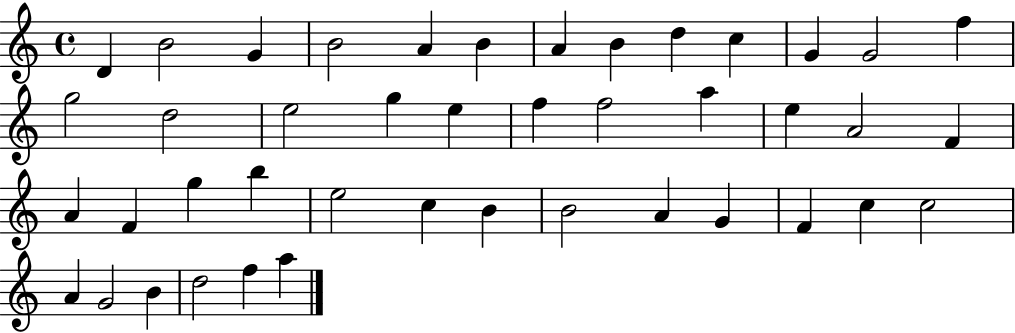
X:1
T:
M:C
L:1/8
K:C
D2 B4 G2 | B4 A2 B2 | A2 B2 d2 c2 | G2 G4 f2 |
g4 d4 | e4 g2 e2 | f2 f4 a2 | e2 A4 F2 |
A2 F2 g2 b2 | e4 c2 B2 | B4 A2 G2 | F2 c2 c4 |
A2 G4 B2 | d4 f2 a2 |]